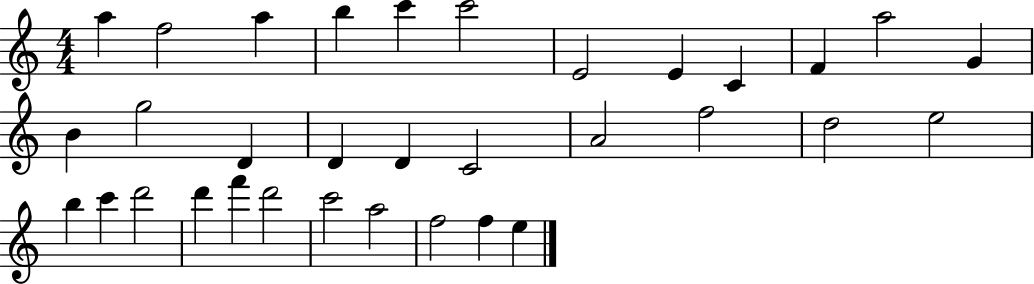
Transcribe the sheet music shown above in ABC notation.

X:1
T:
M:4/4
L:1/8
K:C
a2 f4 a2 | b2 c'2 c'4 | E4 E2 C2 | F2 a4 G2 |
B2 g4 D2 | D2 D2 C4 | A4 f4 | d4 e4 |
b2 c'2 d'4 | d'2 f'2 d'4 | c'4 a4 | f4 f2 e2 |]